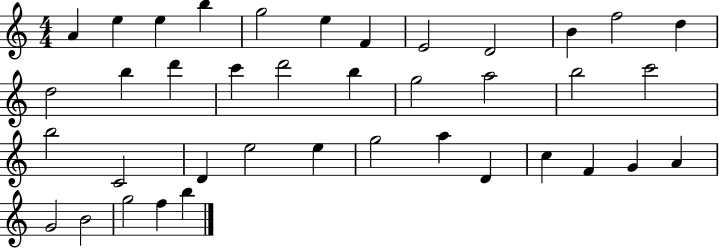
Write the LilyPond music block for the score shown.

{
  \clef treble
  \numericTimeSignature
  \time 4/4
  \key c \major
  a'4 e''4 e''4 b''4 | g''2 e''4 f'4 | e'2 d'2 | b'4 f''2 d''4 | \break d''2 b''4 d'''4 | c'''4 d'''2 b''4 | g''2 a''2 | b''2 c'''2 | \break b''2 c'2 | d'4 e''2 e''4 | g''2 a''4 d'4 | c''4 f'4 g'4 a'4 | \break g'2 b'2 | g''2 f''4 b''4 | \bar "|."
}